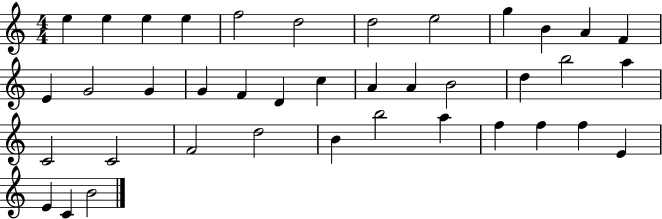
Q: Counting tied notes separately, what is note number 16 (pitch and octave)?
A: G4